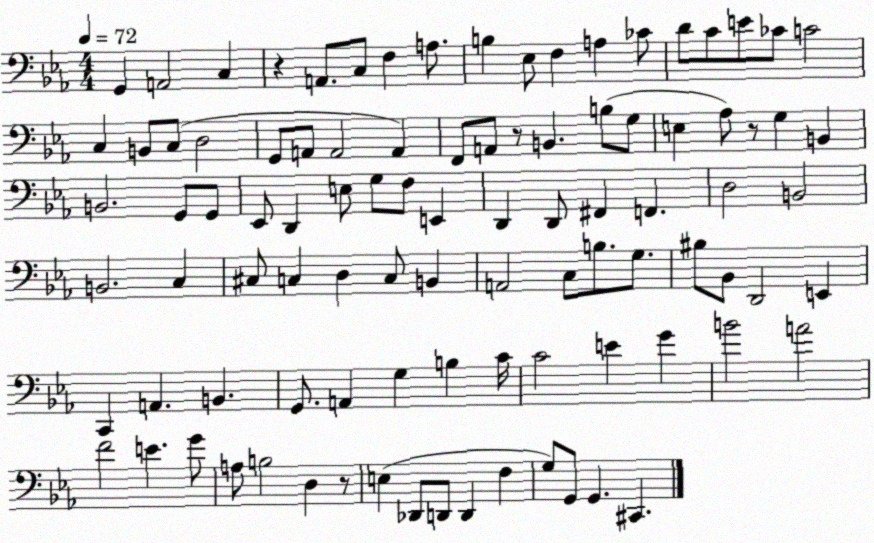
X:1
T:
M:4/4
L:1/8
Q:1/4=72
K:Eb clef=bass
G,,2 =A,,4 C,2 | z2 =A,,3/2 C, F,2 =A,3/2 | =B,2 E, F,2 =A,2 _C | D C =E _C =C4 |
C,2 =B,, (C, D,4 | G,, =A,, =A,,4 =A,,2) | F,, =A,, z =B,,3 (=B, G, | =E,2 A,) z G,2 =B,,2 |
=B,,6 G,, G,, | E,, D,,2 =E, G, F, =E,,2 | D,,2 D,, ^F,,2 =F,,3 | D,4 =B,,4 |
=B,,6 C,2 | ^C, =C,2 D,2 =C, =B,,2 | =A,,4 C, =B,3/2 G,3/2 | ^B, _B,, D,,4 =E,,2 |
C,,2 =A,,3 =B,,3 | G,,3/2 =A,,2 G,2 =B,2 C/2 | C4 =E2 G2 | =B4 =A4 |
F4 =E3 G | =A, =B,4 D,2 z | (=E,2 _D,, =D,, =D,,2 F,2 | G,) G,, G,,3 ^C,,3 |]